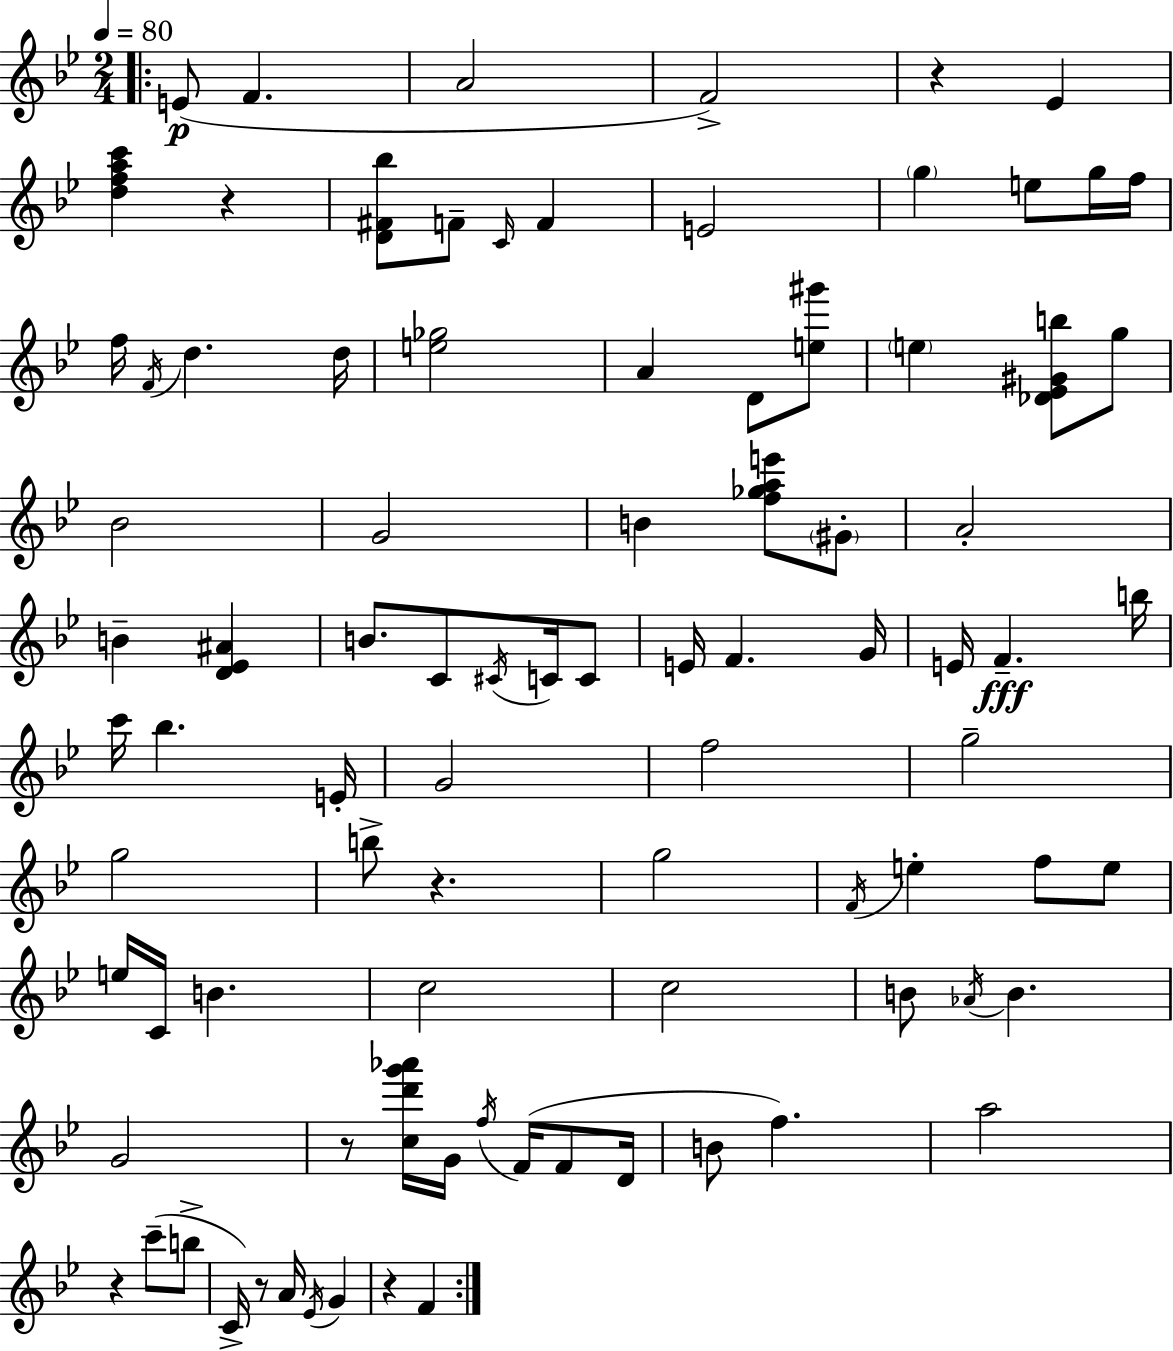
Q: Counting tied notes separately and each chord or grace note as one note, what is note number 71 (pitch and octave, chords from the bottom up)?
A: F4